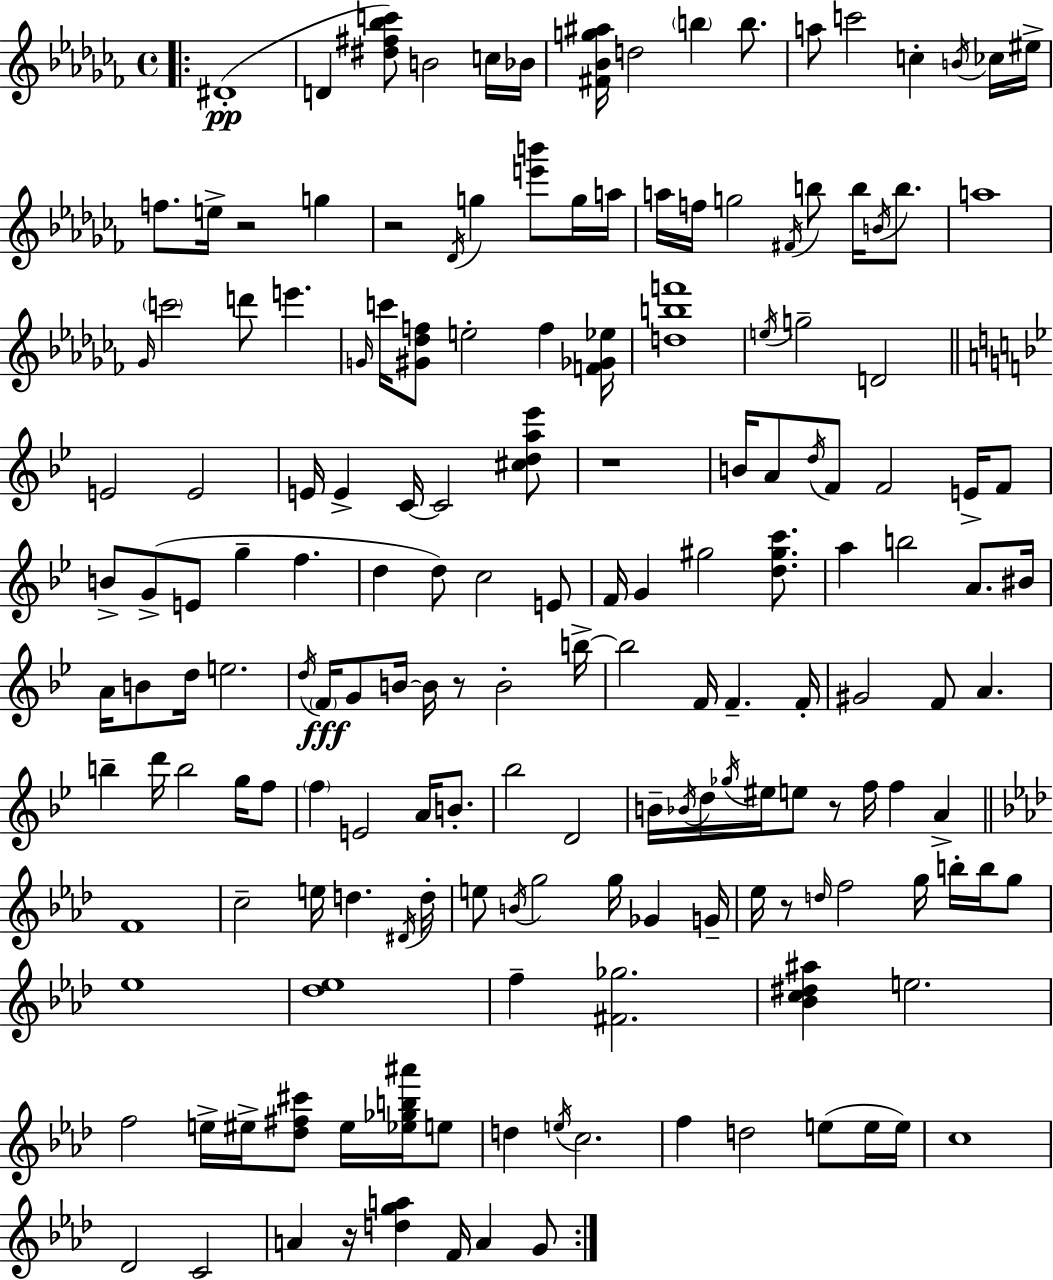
D#4/w D4/q [D#5,F#5,Bb5,C6]/e B4/h C5/s Bb4/s [F#4,Bb4,G5,A#5]/s D5/h B5/q B5/e. A5/e C6/h C5/q {B4/s} Cb5/s E#5/s F5/e. E5/s R/h G5/q R/h {Db4/s} G5/q [E6,B6]/e G5/s A5/s A5/s F5/s G5/h {F#4/s} B5/e B5/s {B4/s} B5/e. A5/w {Gb4/s} C6/h D6/e E6/q. {G4/s} C6/s [G#4,Db5,F5]/e E5/h F5/q [F4,Gb4,Eb5]/s [D5,B5,F6]/w {E5/s} G5/h D4/h E4/h E4/h E4/s E4/q C4/s C4/h [C#5,D5,A5,Eb6]/e R/w B4/s A4/e {D5/s} F4/e F4/h E4/s F4/e B4/e G4/e E4/e G5/q F5/q. D5/q D5/e C5/h E4/e F4/s G4/q G#5/h [D5,G#5,C6]/e. A5/q B5/h A4/e. B#4/s A4/s B4/e D5/s E5/h. {D5/s} F4/s G4/e B4/s B4/s R/e B4/h B5/s B5/h F4/s F4/q. F4/s G#4/h F4/e A4/q. B5/q D6/s B5/h G5/s F5/e F5/q E4/h A4/s B4/e. Bb5/h D4/h B4/s {Bb4/s} D5/s {Gb5/s} E#5/s E5/e R/e F5/s F5/q A4/q F4/w C5/h E5/s D5/q. {D#4/s} D5/s E5/e {B4/s} G5/h G5/s Gb4/q G4/s Eb5/s R/e {D5/s} F5/h G5/s B5/s B5/s G5/e Eb5/w [Db5,Eb5]/w F5/q [F#4,Gb5]/h. [Bb4,C5,D#5,A#5]/q E5/h. F5/h E5/s E#5/s [Db5,F#5,C#6]/e E#5/s [Eb5,Gb5,B5,A#6]/s E5/e D5/q {E5/s} C5/h. F5/q D5/h E5/e E5/s E5/s C5/w Db4/h C4/h A4/q R/s [D5,G5,A5]/q F4/s A4/q G4/e